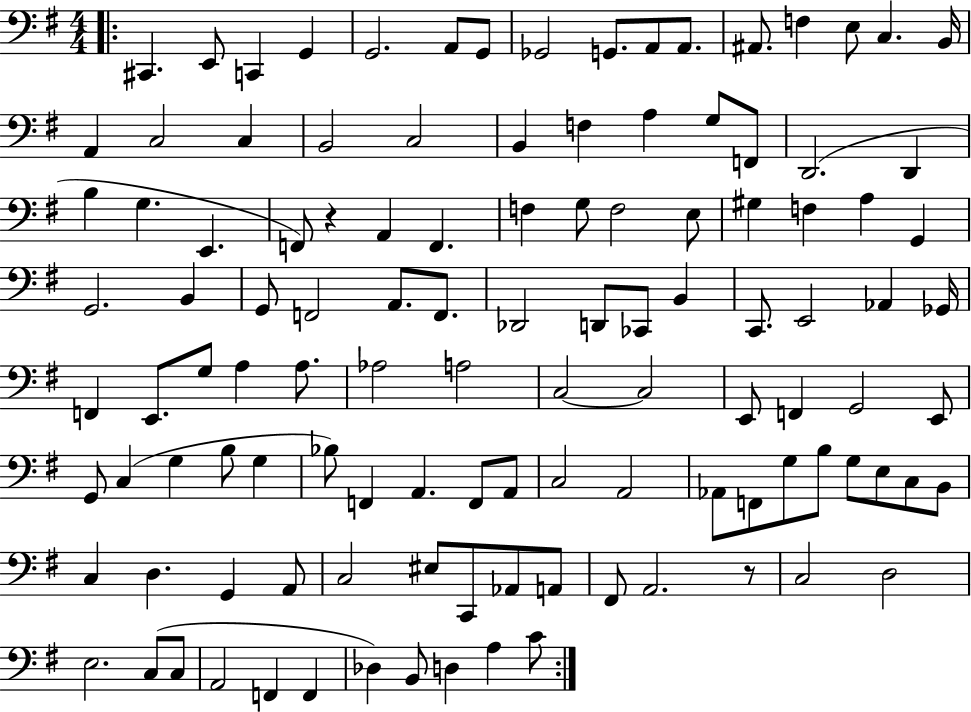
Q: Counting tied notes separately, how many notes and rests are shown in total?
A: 115